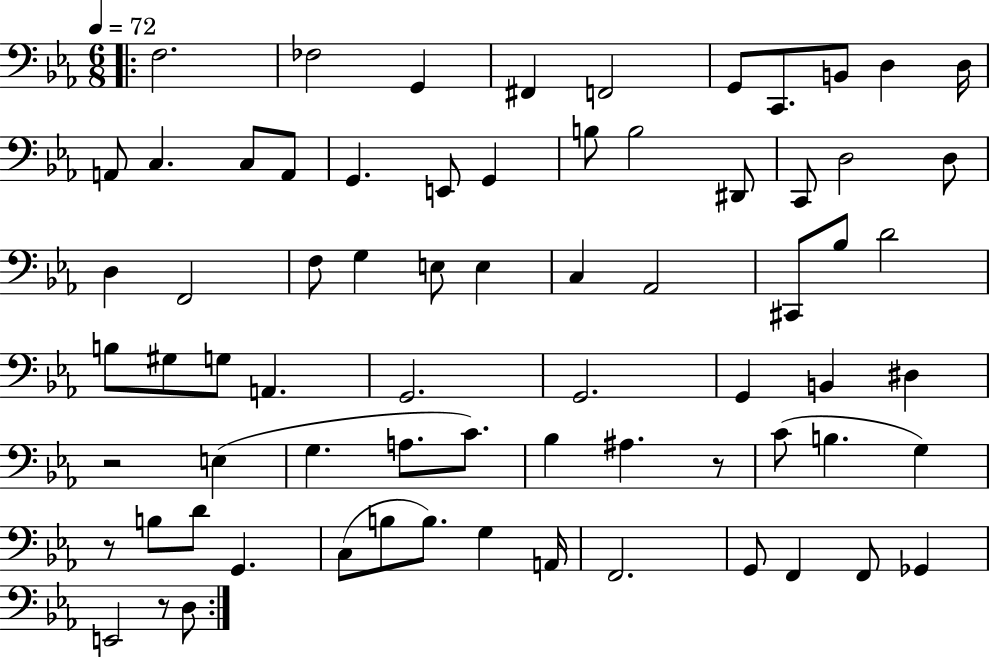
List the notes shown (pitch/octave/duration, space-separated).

F3/h. Fb3/h G2/q F#2/q F2/h G2/e C2/e. B2/e D3/q D3/s A2/e C3/q. C3/e A2/e G2/q. E2/e G2/q B3/e B3/h D#2/e C2/e D3/h D3/e D3/q F2/h F3/e G3/q E3/e E3/q C3/q Ab2/h C#2/e Bb3/e D4/h B3/e G#3/e G3/e A2/q. G2/h. G2/h. G2/q B2/q D#3/q R/h E3/q G3/q. A3/e. C4/e. Bb3/q A#3/q. R/e C4/e B3/q. G3/q R/e B3/e D4/e G2/q. C3/e B3/e B3/e. G3/q A2/s F2/h. G2/e F2/q F2/e Gb2/q E2/h R/e D3/e